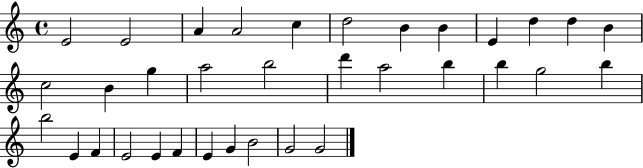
X:1
T:
M:C
L:1/8
K:C
E4 E4 | A2 A4 c2 | d4 B2 B2 | E2 d2 d2 B2 |
c4 B2 g2 | a4 b4 | d'2 a4 b2 | b2 g4 b2 |
b4 E2 F2 | E4 E2 F2 | E2 G2 B4 | G4 G4 |]